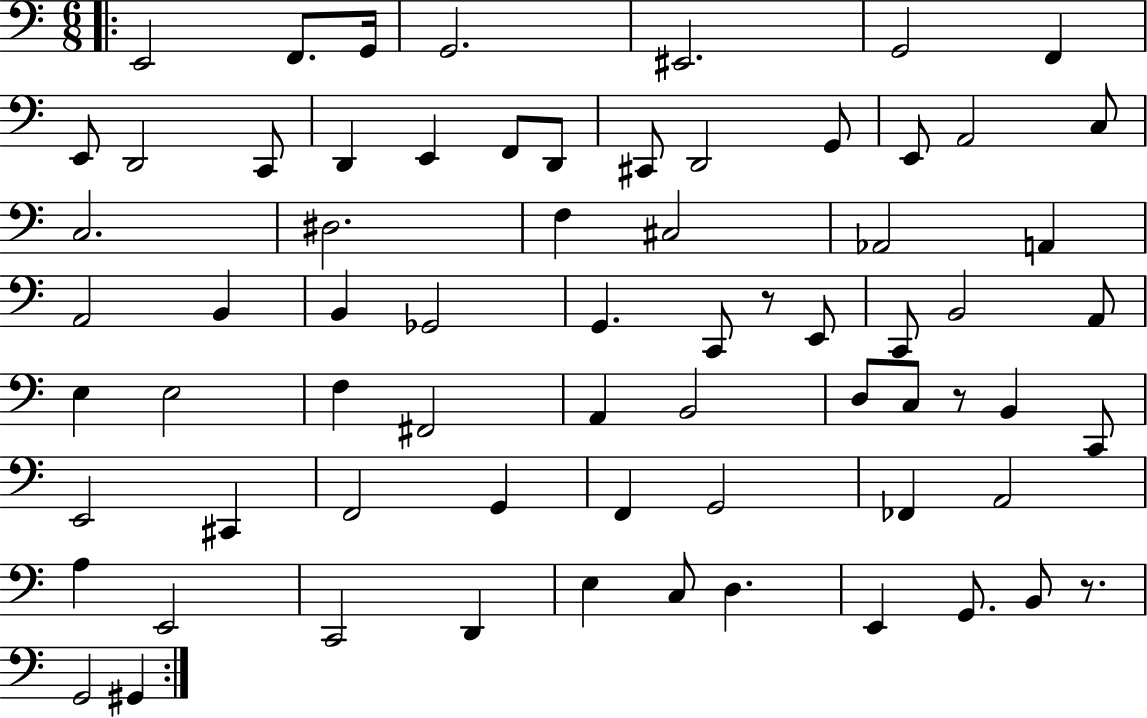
X:1
T:
M:6/8
L:1/8
K:C clef=bass
|: E,,4 F,,3/2 G,,/2 | G,,6 | ^E,,6 | G,,4 F,,2 |
E,, D,,4 C,, | D,,2 E,,2 F,, D,, | ^C,, D,,4 G,, | E,, A,,4 C, |
C,6 | ^D,6 | F,2 ^C,4 | _A,,4 =A,,2 |
A,,4 B,,2 | B,,2 _G,,4 | G,,3 C,, z E,, | C,, B,,4 A,, |
E,2 E,4 | F,2 ^F,,4 | A,,2 B,,4 | D, C, z B,,2 C,, |
E,,4 ^C,,2 | F,,4 G,,2 | F,,2 G,,4 | _F,,2 A,,4 |
A,2 E,,4 | C,,4 D,,2 | E,2 C, D,3 | E,,2 G,,3/2 B,, z3/2 |
G,,4 ^G,,2 :|